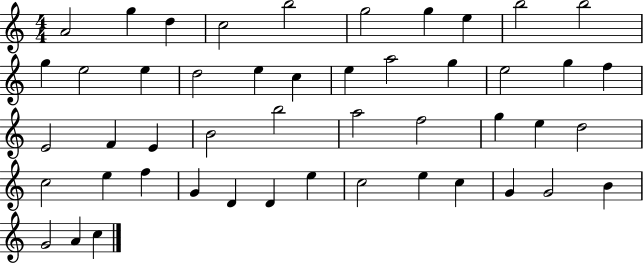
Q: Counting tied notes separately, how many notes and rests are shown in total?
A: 48